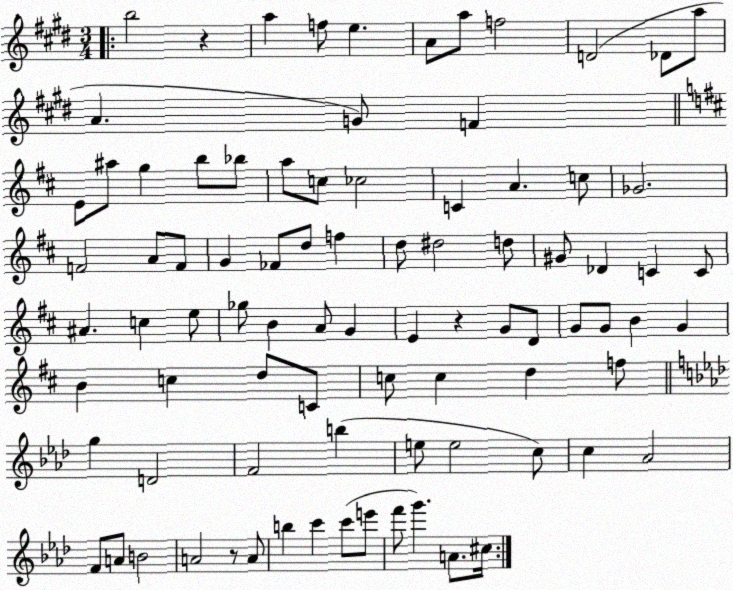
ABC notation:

X:1
T:
M:3/4
L:1/8
K:E
|: b4 z2 | a2 =f e3 | A a =f4 | (=D4 _D a |
A3 =G) =F2 ||
K:D
E ^a g2 b _b | a =c _c4 | =C2 A3 =c | _G6 |
=F4 A =F | G2 _F d =f2 | d ^d4 =d | ^G _D2 =C2 =C |
^A3 =c2 e | _g B2 A =G2 | E2 z2 G D | G G B2 G2 |
B2 =c2 d =C | =c =c2 d2 =f ||
K:Ab
g2 =D4 | F4 (=b2 | =e =e4 c) | c2 A4 |
F =A =B4 | =A4 z =A | =b2 c'2 (c' =e' | f' g'3) =A3/2 ^c/2 :|